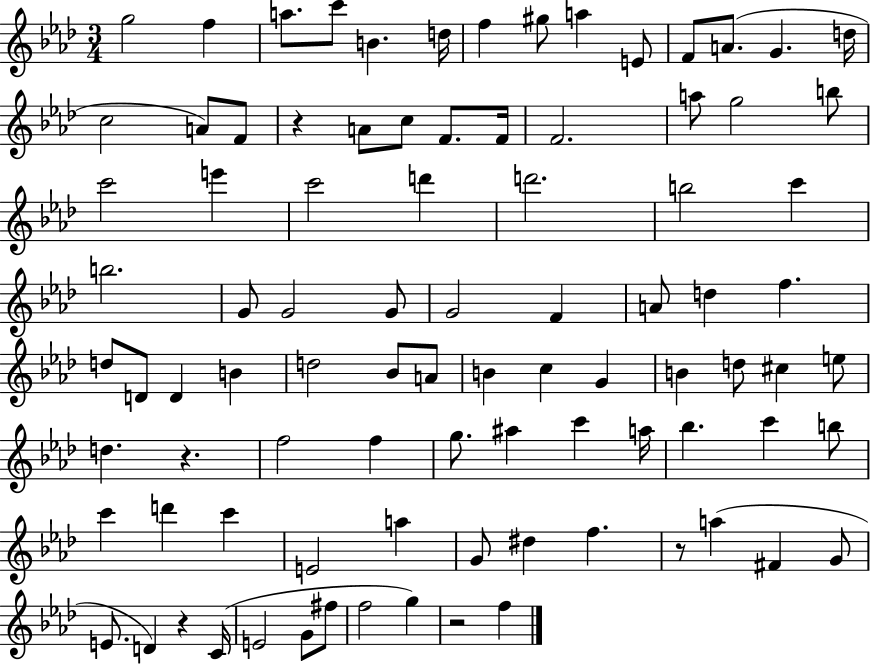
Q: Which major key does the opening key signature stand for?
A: Ab major